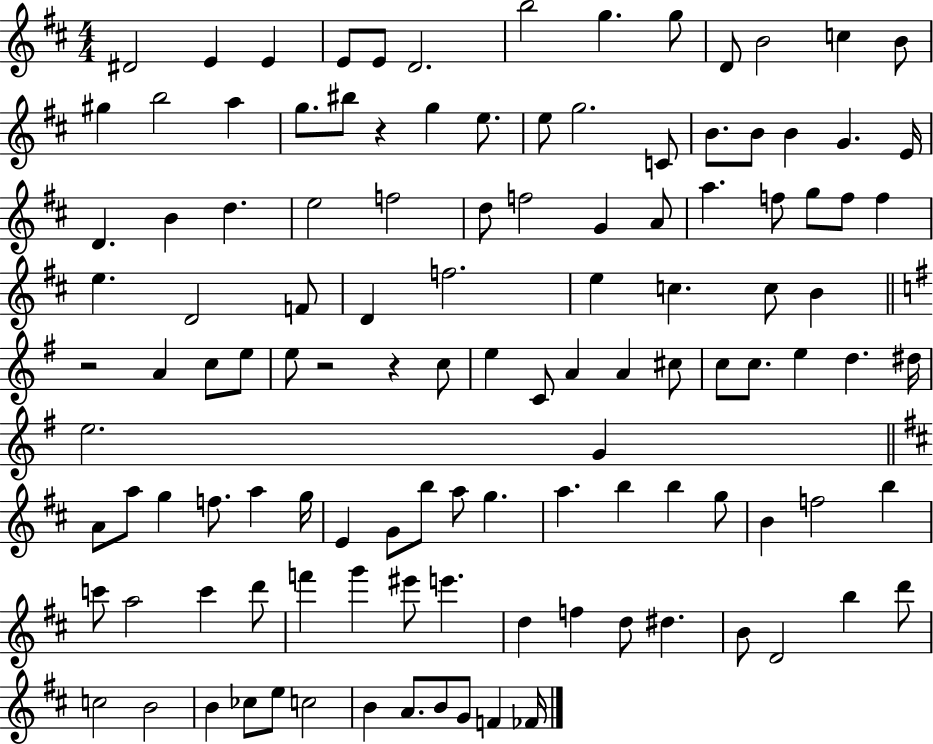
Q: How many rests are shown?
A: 4